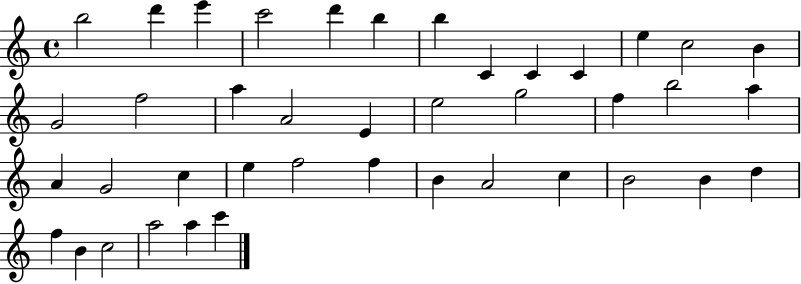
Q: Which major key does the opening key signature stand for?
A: C major